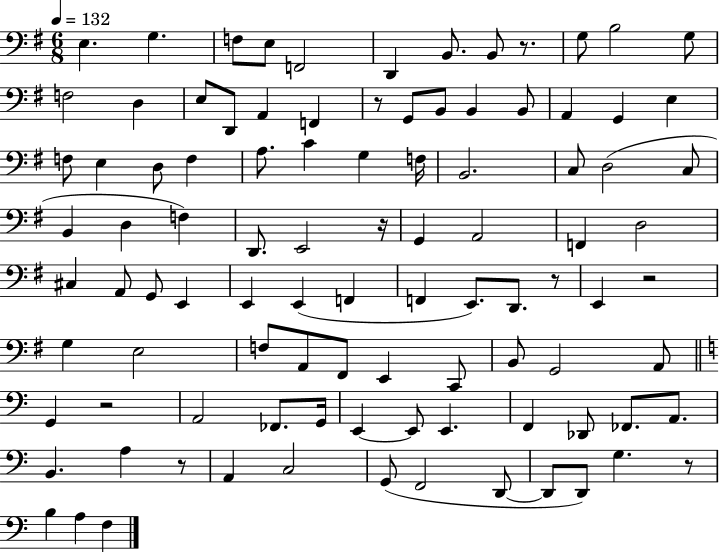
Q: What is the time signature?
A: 6/8